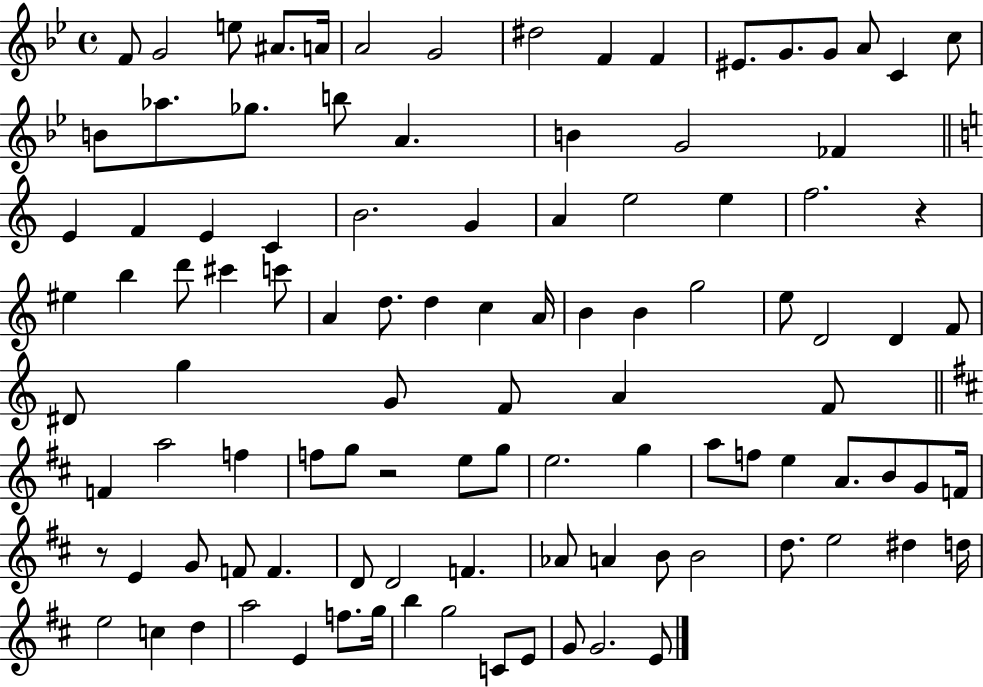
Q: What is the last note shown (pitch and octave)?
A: E4